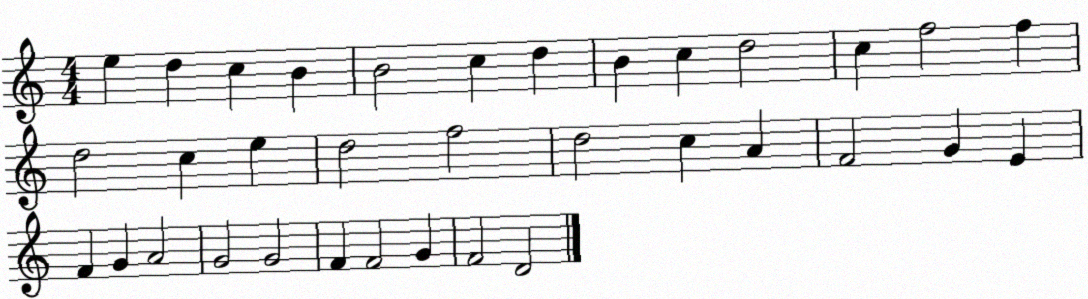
X:1
T:
M:4/4
L:1/8
K:C
e2 d2 c2 B2 | B4 c2 d2 | B2 c2 d4 | c2 f4 f2 |
d4 c2 e2 | d4 f4 | d4 c2 A2 | F4 G2 E2 |
F2 G2 A4 | G4 G4 | F2 F4 G2 | F4 D4 |]